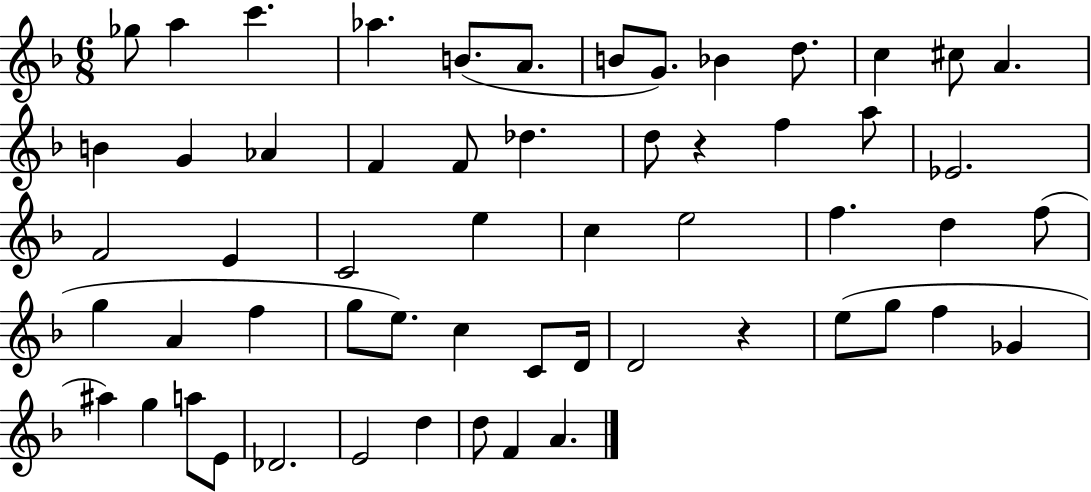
Gb5/e A5/q C6/q. Ab5/q. B4/e. A4/e. B4/e G4/e. Bb4/q D5/e. C5/q C#5/e A4/q. B4/q G4/q Ab4/q F4/q F4/e Db5/q. D5/e R/q F5/q A5/e Eb4/h. F4/h E4/q C4/h E5/q C5/q E5/h F5/q. D5/q F5/e G5/q A4/q F5/q G5/e E5/e. C5/q C4/e D4/s D4/h R/q E5/e G5/e F5/q Gb4/q A#5/q G5/q A5/e E4/e Db4/h. E4/h D5/q D5/e F4/q A4/q.